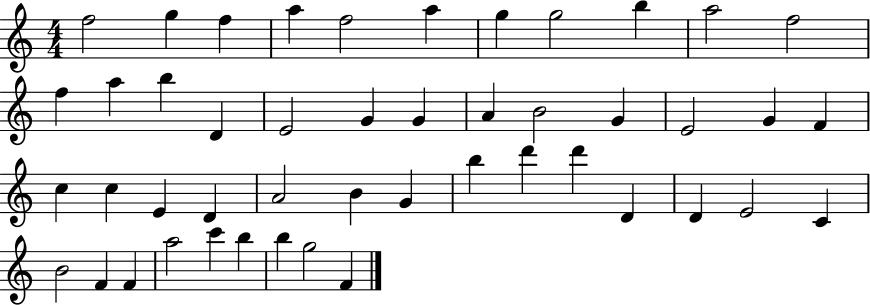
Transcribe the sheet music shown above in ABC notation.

X:1
T:
M:4/4
L:1/8
K:C
f4 g2 f2 | a2 f4 a2 | g2 g4 b2 | a4 f4 |
f2 a2 b2 D2 | E4 G2 G2 | A2 B4 G2 | E4 G2 F2 |
c2 c2 E2 D2 | A4 B2 G2 | b2 d'2 d'2 D2 | D2 E4 C2 |
B4 F2 F2 | a4 c'2 b2 | b2 g4 F2 |]